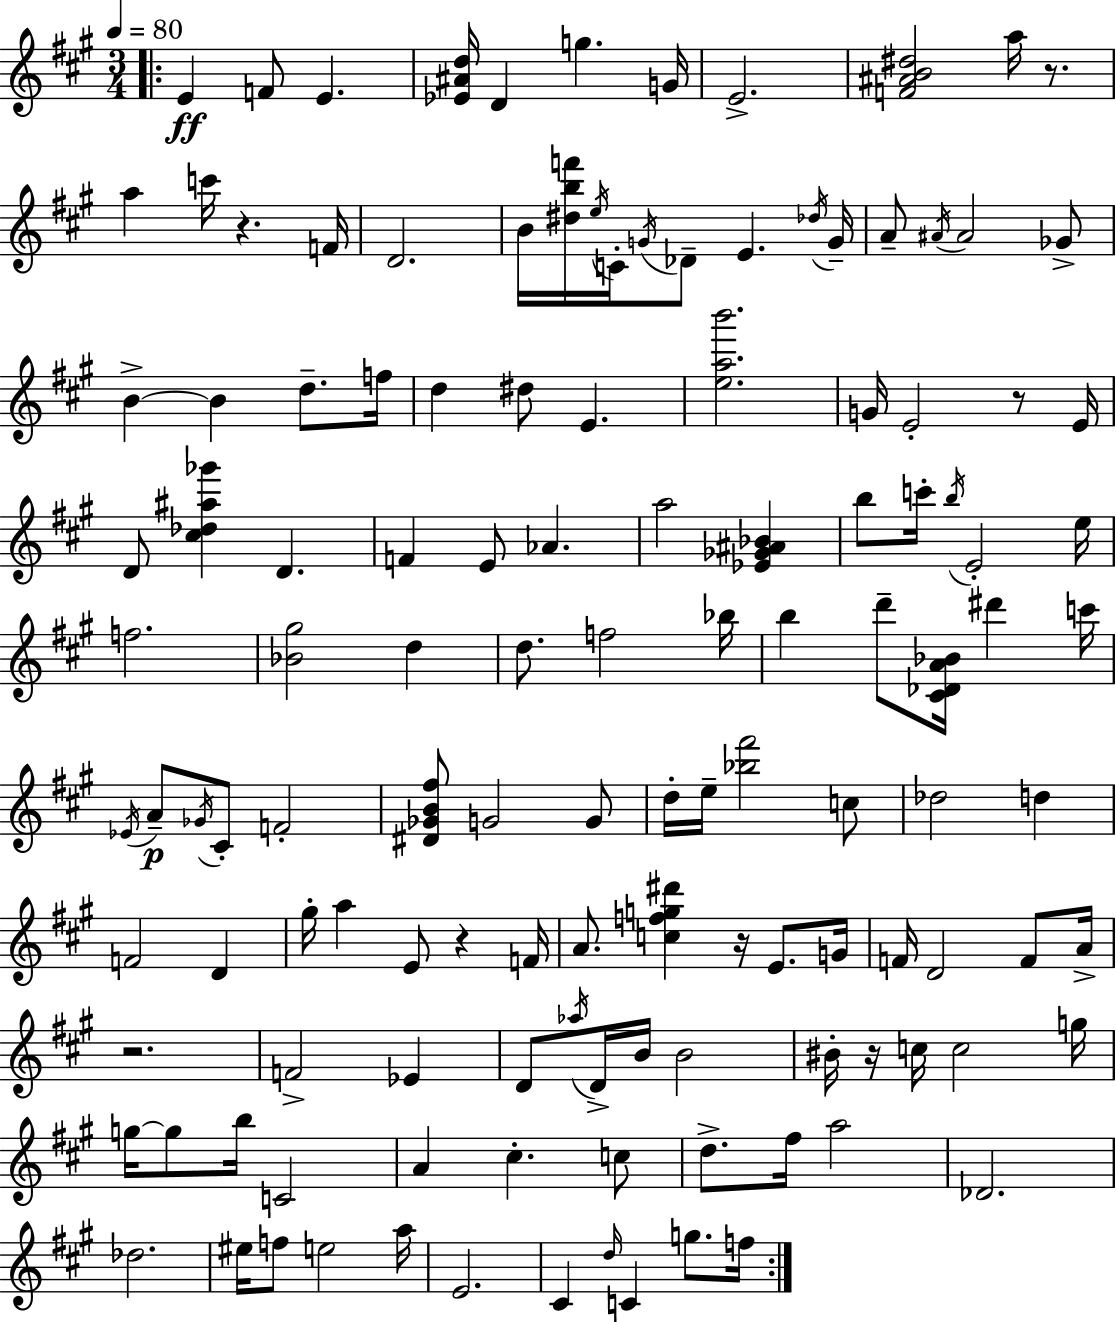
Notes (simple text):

E4/q F4/e E4/q. [Eb4,A#4,D5]/s D4/q G5/q. G4/s E4/h. [F4,A#4,B4,D#5]/h A5/s R/e. A5/q C6/s R/q. F4/s D4/h. B4/s [D#5,B5,F6]/s {E5/s} C4/s {G4/s} Db4/e E4/q. {Db5/s} G4/s A4/e {A#4/s} A#4/h Gb4/e B4/q B4/q D5/e. F5/s D5/q D#5/e E4/q. [E5,A5,B6]/h. G4/s E4/h R/e E4/s D4/e [C#5,Db5,A#5,Gb6]/q D4/q. F4/q E4/e Ab4/q. A5/h [Eb4,Gb4,A#4,Bb4]/q B5/e C6/s {B5/s} E4/h E5/s F5/h. [Bb4,G#5]/h D5/q D5/e. F5/h Bb5/s B5/q D6/e [C#4,Db4,A4,Bb4]/s D#6/q C6/s {Eb4/s} A4/e {Gb4/s} C#4/e F4/h [D#4,Gb4,B4,F#5]/e G4/h G4/e D5/s E5/s [Bb5,F#6]/h C5/e Db5/h D5/q F4/h D4/q G#5/s A5/q E4/e R/q F4/s A4/e. [C5,F5,G5,D#6]/q R/s E4/e. G4/s F4/s D4/h F4/e A4/s R/h. F4/h Eb4/q D4/e {Ab5/s} D4/s B4/s B4/h B#4/s R/s C5/s C5/h G5/s G5/s G5/e B5/s C4/h A4/q C#5/q. C5/e D5/e. F#5/s A5/h Db4/h. Db5/h. E#5/s F5/e E5/h A5/s E4/h. C#4/q {D5/s} C4/q G5/e. F5/s